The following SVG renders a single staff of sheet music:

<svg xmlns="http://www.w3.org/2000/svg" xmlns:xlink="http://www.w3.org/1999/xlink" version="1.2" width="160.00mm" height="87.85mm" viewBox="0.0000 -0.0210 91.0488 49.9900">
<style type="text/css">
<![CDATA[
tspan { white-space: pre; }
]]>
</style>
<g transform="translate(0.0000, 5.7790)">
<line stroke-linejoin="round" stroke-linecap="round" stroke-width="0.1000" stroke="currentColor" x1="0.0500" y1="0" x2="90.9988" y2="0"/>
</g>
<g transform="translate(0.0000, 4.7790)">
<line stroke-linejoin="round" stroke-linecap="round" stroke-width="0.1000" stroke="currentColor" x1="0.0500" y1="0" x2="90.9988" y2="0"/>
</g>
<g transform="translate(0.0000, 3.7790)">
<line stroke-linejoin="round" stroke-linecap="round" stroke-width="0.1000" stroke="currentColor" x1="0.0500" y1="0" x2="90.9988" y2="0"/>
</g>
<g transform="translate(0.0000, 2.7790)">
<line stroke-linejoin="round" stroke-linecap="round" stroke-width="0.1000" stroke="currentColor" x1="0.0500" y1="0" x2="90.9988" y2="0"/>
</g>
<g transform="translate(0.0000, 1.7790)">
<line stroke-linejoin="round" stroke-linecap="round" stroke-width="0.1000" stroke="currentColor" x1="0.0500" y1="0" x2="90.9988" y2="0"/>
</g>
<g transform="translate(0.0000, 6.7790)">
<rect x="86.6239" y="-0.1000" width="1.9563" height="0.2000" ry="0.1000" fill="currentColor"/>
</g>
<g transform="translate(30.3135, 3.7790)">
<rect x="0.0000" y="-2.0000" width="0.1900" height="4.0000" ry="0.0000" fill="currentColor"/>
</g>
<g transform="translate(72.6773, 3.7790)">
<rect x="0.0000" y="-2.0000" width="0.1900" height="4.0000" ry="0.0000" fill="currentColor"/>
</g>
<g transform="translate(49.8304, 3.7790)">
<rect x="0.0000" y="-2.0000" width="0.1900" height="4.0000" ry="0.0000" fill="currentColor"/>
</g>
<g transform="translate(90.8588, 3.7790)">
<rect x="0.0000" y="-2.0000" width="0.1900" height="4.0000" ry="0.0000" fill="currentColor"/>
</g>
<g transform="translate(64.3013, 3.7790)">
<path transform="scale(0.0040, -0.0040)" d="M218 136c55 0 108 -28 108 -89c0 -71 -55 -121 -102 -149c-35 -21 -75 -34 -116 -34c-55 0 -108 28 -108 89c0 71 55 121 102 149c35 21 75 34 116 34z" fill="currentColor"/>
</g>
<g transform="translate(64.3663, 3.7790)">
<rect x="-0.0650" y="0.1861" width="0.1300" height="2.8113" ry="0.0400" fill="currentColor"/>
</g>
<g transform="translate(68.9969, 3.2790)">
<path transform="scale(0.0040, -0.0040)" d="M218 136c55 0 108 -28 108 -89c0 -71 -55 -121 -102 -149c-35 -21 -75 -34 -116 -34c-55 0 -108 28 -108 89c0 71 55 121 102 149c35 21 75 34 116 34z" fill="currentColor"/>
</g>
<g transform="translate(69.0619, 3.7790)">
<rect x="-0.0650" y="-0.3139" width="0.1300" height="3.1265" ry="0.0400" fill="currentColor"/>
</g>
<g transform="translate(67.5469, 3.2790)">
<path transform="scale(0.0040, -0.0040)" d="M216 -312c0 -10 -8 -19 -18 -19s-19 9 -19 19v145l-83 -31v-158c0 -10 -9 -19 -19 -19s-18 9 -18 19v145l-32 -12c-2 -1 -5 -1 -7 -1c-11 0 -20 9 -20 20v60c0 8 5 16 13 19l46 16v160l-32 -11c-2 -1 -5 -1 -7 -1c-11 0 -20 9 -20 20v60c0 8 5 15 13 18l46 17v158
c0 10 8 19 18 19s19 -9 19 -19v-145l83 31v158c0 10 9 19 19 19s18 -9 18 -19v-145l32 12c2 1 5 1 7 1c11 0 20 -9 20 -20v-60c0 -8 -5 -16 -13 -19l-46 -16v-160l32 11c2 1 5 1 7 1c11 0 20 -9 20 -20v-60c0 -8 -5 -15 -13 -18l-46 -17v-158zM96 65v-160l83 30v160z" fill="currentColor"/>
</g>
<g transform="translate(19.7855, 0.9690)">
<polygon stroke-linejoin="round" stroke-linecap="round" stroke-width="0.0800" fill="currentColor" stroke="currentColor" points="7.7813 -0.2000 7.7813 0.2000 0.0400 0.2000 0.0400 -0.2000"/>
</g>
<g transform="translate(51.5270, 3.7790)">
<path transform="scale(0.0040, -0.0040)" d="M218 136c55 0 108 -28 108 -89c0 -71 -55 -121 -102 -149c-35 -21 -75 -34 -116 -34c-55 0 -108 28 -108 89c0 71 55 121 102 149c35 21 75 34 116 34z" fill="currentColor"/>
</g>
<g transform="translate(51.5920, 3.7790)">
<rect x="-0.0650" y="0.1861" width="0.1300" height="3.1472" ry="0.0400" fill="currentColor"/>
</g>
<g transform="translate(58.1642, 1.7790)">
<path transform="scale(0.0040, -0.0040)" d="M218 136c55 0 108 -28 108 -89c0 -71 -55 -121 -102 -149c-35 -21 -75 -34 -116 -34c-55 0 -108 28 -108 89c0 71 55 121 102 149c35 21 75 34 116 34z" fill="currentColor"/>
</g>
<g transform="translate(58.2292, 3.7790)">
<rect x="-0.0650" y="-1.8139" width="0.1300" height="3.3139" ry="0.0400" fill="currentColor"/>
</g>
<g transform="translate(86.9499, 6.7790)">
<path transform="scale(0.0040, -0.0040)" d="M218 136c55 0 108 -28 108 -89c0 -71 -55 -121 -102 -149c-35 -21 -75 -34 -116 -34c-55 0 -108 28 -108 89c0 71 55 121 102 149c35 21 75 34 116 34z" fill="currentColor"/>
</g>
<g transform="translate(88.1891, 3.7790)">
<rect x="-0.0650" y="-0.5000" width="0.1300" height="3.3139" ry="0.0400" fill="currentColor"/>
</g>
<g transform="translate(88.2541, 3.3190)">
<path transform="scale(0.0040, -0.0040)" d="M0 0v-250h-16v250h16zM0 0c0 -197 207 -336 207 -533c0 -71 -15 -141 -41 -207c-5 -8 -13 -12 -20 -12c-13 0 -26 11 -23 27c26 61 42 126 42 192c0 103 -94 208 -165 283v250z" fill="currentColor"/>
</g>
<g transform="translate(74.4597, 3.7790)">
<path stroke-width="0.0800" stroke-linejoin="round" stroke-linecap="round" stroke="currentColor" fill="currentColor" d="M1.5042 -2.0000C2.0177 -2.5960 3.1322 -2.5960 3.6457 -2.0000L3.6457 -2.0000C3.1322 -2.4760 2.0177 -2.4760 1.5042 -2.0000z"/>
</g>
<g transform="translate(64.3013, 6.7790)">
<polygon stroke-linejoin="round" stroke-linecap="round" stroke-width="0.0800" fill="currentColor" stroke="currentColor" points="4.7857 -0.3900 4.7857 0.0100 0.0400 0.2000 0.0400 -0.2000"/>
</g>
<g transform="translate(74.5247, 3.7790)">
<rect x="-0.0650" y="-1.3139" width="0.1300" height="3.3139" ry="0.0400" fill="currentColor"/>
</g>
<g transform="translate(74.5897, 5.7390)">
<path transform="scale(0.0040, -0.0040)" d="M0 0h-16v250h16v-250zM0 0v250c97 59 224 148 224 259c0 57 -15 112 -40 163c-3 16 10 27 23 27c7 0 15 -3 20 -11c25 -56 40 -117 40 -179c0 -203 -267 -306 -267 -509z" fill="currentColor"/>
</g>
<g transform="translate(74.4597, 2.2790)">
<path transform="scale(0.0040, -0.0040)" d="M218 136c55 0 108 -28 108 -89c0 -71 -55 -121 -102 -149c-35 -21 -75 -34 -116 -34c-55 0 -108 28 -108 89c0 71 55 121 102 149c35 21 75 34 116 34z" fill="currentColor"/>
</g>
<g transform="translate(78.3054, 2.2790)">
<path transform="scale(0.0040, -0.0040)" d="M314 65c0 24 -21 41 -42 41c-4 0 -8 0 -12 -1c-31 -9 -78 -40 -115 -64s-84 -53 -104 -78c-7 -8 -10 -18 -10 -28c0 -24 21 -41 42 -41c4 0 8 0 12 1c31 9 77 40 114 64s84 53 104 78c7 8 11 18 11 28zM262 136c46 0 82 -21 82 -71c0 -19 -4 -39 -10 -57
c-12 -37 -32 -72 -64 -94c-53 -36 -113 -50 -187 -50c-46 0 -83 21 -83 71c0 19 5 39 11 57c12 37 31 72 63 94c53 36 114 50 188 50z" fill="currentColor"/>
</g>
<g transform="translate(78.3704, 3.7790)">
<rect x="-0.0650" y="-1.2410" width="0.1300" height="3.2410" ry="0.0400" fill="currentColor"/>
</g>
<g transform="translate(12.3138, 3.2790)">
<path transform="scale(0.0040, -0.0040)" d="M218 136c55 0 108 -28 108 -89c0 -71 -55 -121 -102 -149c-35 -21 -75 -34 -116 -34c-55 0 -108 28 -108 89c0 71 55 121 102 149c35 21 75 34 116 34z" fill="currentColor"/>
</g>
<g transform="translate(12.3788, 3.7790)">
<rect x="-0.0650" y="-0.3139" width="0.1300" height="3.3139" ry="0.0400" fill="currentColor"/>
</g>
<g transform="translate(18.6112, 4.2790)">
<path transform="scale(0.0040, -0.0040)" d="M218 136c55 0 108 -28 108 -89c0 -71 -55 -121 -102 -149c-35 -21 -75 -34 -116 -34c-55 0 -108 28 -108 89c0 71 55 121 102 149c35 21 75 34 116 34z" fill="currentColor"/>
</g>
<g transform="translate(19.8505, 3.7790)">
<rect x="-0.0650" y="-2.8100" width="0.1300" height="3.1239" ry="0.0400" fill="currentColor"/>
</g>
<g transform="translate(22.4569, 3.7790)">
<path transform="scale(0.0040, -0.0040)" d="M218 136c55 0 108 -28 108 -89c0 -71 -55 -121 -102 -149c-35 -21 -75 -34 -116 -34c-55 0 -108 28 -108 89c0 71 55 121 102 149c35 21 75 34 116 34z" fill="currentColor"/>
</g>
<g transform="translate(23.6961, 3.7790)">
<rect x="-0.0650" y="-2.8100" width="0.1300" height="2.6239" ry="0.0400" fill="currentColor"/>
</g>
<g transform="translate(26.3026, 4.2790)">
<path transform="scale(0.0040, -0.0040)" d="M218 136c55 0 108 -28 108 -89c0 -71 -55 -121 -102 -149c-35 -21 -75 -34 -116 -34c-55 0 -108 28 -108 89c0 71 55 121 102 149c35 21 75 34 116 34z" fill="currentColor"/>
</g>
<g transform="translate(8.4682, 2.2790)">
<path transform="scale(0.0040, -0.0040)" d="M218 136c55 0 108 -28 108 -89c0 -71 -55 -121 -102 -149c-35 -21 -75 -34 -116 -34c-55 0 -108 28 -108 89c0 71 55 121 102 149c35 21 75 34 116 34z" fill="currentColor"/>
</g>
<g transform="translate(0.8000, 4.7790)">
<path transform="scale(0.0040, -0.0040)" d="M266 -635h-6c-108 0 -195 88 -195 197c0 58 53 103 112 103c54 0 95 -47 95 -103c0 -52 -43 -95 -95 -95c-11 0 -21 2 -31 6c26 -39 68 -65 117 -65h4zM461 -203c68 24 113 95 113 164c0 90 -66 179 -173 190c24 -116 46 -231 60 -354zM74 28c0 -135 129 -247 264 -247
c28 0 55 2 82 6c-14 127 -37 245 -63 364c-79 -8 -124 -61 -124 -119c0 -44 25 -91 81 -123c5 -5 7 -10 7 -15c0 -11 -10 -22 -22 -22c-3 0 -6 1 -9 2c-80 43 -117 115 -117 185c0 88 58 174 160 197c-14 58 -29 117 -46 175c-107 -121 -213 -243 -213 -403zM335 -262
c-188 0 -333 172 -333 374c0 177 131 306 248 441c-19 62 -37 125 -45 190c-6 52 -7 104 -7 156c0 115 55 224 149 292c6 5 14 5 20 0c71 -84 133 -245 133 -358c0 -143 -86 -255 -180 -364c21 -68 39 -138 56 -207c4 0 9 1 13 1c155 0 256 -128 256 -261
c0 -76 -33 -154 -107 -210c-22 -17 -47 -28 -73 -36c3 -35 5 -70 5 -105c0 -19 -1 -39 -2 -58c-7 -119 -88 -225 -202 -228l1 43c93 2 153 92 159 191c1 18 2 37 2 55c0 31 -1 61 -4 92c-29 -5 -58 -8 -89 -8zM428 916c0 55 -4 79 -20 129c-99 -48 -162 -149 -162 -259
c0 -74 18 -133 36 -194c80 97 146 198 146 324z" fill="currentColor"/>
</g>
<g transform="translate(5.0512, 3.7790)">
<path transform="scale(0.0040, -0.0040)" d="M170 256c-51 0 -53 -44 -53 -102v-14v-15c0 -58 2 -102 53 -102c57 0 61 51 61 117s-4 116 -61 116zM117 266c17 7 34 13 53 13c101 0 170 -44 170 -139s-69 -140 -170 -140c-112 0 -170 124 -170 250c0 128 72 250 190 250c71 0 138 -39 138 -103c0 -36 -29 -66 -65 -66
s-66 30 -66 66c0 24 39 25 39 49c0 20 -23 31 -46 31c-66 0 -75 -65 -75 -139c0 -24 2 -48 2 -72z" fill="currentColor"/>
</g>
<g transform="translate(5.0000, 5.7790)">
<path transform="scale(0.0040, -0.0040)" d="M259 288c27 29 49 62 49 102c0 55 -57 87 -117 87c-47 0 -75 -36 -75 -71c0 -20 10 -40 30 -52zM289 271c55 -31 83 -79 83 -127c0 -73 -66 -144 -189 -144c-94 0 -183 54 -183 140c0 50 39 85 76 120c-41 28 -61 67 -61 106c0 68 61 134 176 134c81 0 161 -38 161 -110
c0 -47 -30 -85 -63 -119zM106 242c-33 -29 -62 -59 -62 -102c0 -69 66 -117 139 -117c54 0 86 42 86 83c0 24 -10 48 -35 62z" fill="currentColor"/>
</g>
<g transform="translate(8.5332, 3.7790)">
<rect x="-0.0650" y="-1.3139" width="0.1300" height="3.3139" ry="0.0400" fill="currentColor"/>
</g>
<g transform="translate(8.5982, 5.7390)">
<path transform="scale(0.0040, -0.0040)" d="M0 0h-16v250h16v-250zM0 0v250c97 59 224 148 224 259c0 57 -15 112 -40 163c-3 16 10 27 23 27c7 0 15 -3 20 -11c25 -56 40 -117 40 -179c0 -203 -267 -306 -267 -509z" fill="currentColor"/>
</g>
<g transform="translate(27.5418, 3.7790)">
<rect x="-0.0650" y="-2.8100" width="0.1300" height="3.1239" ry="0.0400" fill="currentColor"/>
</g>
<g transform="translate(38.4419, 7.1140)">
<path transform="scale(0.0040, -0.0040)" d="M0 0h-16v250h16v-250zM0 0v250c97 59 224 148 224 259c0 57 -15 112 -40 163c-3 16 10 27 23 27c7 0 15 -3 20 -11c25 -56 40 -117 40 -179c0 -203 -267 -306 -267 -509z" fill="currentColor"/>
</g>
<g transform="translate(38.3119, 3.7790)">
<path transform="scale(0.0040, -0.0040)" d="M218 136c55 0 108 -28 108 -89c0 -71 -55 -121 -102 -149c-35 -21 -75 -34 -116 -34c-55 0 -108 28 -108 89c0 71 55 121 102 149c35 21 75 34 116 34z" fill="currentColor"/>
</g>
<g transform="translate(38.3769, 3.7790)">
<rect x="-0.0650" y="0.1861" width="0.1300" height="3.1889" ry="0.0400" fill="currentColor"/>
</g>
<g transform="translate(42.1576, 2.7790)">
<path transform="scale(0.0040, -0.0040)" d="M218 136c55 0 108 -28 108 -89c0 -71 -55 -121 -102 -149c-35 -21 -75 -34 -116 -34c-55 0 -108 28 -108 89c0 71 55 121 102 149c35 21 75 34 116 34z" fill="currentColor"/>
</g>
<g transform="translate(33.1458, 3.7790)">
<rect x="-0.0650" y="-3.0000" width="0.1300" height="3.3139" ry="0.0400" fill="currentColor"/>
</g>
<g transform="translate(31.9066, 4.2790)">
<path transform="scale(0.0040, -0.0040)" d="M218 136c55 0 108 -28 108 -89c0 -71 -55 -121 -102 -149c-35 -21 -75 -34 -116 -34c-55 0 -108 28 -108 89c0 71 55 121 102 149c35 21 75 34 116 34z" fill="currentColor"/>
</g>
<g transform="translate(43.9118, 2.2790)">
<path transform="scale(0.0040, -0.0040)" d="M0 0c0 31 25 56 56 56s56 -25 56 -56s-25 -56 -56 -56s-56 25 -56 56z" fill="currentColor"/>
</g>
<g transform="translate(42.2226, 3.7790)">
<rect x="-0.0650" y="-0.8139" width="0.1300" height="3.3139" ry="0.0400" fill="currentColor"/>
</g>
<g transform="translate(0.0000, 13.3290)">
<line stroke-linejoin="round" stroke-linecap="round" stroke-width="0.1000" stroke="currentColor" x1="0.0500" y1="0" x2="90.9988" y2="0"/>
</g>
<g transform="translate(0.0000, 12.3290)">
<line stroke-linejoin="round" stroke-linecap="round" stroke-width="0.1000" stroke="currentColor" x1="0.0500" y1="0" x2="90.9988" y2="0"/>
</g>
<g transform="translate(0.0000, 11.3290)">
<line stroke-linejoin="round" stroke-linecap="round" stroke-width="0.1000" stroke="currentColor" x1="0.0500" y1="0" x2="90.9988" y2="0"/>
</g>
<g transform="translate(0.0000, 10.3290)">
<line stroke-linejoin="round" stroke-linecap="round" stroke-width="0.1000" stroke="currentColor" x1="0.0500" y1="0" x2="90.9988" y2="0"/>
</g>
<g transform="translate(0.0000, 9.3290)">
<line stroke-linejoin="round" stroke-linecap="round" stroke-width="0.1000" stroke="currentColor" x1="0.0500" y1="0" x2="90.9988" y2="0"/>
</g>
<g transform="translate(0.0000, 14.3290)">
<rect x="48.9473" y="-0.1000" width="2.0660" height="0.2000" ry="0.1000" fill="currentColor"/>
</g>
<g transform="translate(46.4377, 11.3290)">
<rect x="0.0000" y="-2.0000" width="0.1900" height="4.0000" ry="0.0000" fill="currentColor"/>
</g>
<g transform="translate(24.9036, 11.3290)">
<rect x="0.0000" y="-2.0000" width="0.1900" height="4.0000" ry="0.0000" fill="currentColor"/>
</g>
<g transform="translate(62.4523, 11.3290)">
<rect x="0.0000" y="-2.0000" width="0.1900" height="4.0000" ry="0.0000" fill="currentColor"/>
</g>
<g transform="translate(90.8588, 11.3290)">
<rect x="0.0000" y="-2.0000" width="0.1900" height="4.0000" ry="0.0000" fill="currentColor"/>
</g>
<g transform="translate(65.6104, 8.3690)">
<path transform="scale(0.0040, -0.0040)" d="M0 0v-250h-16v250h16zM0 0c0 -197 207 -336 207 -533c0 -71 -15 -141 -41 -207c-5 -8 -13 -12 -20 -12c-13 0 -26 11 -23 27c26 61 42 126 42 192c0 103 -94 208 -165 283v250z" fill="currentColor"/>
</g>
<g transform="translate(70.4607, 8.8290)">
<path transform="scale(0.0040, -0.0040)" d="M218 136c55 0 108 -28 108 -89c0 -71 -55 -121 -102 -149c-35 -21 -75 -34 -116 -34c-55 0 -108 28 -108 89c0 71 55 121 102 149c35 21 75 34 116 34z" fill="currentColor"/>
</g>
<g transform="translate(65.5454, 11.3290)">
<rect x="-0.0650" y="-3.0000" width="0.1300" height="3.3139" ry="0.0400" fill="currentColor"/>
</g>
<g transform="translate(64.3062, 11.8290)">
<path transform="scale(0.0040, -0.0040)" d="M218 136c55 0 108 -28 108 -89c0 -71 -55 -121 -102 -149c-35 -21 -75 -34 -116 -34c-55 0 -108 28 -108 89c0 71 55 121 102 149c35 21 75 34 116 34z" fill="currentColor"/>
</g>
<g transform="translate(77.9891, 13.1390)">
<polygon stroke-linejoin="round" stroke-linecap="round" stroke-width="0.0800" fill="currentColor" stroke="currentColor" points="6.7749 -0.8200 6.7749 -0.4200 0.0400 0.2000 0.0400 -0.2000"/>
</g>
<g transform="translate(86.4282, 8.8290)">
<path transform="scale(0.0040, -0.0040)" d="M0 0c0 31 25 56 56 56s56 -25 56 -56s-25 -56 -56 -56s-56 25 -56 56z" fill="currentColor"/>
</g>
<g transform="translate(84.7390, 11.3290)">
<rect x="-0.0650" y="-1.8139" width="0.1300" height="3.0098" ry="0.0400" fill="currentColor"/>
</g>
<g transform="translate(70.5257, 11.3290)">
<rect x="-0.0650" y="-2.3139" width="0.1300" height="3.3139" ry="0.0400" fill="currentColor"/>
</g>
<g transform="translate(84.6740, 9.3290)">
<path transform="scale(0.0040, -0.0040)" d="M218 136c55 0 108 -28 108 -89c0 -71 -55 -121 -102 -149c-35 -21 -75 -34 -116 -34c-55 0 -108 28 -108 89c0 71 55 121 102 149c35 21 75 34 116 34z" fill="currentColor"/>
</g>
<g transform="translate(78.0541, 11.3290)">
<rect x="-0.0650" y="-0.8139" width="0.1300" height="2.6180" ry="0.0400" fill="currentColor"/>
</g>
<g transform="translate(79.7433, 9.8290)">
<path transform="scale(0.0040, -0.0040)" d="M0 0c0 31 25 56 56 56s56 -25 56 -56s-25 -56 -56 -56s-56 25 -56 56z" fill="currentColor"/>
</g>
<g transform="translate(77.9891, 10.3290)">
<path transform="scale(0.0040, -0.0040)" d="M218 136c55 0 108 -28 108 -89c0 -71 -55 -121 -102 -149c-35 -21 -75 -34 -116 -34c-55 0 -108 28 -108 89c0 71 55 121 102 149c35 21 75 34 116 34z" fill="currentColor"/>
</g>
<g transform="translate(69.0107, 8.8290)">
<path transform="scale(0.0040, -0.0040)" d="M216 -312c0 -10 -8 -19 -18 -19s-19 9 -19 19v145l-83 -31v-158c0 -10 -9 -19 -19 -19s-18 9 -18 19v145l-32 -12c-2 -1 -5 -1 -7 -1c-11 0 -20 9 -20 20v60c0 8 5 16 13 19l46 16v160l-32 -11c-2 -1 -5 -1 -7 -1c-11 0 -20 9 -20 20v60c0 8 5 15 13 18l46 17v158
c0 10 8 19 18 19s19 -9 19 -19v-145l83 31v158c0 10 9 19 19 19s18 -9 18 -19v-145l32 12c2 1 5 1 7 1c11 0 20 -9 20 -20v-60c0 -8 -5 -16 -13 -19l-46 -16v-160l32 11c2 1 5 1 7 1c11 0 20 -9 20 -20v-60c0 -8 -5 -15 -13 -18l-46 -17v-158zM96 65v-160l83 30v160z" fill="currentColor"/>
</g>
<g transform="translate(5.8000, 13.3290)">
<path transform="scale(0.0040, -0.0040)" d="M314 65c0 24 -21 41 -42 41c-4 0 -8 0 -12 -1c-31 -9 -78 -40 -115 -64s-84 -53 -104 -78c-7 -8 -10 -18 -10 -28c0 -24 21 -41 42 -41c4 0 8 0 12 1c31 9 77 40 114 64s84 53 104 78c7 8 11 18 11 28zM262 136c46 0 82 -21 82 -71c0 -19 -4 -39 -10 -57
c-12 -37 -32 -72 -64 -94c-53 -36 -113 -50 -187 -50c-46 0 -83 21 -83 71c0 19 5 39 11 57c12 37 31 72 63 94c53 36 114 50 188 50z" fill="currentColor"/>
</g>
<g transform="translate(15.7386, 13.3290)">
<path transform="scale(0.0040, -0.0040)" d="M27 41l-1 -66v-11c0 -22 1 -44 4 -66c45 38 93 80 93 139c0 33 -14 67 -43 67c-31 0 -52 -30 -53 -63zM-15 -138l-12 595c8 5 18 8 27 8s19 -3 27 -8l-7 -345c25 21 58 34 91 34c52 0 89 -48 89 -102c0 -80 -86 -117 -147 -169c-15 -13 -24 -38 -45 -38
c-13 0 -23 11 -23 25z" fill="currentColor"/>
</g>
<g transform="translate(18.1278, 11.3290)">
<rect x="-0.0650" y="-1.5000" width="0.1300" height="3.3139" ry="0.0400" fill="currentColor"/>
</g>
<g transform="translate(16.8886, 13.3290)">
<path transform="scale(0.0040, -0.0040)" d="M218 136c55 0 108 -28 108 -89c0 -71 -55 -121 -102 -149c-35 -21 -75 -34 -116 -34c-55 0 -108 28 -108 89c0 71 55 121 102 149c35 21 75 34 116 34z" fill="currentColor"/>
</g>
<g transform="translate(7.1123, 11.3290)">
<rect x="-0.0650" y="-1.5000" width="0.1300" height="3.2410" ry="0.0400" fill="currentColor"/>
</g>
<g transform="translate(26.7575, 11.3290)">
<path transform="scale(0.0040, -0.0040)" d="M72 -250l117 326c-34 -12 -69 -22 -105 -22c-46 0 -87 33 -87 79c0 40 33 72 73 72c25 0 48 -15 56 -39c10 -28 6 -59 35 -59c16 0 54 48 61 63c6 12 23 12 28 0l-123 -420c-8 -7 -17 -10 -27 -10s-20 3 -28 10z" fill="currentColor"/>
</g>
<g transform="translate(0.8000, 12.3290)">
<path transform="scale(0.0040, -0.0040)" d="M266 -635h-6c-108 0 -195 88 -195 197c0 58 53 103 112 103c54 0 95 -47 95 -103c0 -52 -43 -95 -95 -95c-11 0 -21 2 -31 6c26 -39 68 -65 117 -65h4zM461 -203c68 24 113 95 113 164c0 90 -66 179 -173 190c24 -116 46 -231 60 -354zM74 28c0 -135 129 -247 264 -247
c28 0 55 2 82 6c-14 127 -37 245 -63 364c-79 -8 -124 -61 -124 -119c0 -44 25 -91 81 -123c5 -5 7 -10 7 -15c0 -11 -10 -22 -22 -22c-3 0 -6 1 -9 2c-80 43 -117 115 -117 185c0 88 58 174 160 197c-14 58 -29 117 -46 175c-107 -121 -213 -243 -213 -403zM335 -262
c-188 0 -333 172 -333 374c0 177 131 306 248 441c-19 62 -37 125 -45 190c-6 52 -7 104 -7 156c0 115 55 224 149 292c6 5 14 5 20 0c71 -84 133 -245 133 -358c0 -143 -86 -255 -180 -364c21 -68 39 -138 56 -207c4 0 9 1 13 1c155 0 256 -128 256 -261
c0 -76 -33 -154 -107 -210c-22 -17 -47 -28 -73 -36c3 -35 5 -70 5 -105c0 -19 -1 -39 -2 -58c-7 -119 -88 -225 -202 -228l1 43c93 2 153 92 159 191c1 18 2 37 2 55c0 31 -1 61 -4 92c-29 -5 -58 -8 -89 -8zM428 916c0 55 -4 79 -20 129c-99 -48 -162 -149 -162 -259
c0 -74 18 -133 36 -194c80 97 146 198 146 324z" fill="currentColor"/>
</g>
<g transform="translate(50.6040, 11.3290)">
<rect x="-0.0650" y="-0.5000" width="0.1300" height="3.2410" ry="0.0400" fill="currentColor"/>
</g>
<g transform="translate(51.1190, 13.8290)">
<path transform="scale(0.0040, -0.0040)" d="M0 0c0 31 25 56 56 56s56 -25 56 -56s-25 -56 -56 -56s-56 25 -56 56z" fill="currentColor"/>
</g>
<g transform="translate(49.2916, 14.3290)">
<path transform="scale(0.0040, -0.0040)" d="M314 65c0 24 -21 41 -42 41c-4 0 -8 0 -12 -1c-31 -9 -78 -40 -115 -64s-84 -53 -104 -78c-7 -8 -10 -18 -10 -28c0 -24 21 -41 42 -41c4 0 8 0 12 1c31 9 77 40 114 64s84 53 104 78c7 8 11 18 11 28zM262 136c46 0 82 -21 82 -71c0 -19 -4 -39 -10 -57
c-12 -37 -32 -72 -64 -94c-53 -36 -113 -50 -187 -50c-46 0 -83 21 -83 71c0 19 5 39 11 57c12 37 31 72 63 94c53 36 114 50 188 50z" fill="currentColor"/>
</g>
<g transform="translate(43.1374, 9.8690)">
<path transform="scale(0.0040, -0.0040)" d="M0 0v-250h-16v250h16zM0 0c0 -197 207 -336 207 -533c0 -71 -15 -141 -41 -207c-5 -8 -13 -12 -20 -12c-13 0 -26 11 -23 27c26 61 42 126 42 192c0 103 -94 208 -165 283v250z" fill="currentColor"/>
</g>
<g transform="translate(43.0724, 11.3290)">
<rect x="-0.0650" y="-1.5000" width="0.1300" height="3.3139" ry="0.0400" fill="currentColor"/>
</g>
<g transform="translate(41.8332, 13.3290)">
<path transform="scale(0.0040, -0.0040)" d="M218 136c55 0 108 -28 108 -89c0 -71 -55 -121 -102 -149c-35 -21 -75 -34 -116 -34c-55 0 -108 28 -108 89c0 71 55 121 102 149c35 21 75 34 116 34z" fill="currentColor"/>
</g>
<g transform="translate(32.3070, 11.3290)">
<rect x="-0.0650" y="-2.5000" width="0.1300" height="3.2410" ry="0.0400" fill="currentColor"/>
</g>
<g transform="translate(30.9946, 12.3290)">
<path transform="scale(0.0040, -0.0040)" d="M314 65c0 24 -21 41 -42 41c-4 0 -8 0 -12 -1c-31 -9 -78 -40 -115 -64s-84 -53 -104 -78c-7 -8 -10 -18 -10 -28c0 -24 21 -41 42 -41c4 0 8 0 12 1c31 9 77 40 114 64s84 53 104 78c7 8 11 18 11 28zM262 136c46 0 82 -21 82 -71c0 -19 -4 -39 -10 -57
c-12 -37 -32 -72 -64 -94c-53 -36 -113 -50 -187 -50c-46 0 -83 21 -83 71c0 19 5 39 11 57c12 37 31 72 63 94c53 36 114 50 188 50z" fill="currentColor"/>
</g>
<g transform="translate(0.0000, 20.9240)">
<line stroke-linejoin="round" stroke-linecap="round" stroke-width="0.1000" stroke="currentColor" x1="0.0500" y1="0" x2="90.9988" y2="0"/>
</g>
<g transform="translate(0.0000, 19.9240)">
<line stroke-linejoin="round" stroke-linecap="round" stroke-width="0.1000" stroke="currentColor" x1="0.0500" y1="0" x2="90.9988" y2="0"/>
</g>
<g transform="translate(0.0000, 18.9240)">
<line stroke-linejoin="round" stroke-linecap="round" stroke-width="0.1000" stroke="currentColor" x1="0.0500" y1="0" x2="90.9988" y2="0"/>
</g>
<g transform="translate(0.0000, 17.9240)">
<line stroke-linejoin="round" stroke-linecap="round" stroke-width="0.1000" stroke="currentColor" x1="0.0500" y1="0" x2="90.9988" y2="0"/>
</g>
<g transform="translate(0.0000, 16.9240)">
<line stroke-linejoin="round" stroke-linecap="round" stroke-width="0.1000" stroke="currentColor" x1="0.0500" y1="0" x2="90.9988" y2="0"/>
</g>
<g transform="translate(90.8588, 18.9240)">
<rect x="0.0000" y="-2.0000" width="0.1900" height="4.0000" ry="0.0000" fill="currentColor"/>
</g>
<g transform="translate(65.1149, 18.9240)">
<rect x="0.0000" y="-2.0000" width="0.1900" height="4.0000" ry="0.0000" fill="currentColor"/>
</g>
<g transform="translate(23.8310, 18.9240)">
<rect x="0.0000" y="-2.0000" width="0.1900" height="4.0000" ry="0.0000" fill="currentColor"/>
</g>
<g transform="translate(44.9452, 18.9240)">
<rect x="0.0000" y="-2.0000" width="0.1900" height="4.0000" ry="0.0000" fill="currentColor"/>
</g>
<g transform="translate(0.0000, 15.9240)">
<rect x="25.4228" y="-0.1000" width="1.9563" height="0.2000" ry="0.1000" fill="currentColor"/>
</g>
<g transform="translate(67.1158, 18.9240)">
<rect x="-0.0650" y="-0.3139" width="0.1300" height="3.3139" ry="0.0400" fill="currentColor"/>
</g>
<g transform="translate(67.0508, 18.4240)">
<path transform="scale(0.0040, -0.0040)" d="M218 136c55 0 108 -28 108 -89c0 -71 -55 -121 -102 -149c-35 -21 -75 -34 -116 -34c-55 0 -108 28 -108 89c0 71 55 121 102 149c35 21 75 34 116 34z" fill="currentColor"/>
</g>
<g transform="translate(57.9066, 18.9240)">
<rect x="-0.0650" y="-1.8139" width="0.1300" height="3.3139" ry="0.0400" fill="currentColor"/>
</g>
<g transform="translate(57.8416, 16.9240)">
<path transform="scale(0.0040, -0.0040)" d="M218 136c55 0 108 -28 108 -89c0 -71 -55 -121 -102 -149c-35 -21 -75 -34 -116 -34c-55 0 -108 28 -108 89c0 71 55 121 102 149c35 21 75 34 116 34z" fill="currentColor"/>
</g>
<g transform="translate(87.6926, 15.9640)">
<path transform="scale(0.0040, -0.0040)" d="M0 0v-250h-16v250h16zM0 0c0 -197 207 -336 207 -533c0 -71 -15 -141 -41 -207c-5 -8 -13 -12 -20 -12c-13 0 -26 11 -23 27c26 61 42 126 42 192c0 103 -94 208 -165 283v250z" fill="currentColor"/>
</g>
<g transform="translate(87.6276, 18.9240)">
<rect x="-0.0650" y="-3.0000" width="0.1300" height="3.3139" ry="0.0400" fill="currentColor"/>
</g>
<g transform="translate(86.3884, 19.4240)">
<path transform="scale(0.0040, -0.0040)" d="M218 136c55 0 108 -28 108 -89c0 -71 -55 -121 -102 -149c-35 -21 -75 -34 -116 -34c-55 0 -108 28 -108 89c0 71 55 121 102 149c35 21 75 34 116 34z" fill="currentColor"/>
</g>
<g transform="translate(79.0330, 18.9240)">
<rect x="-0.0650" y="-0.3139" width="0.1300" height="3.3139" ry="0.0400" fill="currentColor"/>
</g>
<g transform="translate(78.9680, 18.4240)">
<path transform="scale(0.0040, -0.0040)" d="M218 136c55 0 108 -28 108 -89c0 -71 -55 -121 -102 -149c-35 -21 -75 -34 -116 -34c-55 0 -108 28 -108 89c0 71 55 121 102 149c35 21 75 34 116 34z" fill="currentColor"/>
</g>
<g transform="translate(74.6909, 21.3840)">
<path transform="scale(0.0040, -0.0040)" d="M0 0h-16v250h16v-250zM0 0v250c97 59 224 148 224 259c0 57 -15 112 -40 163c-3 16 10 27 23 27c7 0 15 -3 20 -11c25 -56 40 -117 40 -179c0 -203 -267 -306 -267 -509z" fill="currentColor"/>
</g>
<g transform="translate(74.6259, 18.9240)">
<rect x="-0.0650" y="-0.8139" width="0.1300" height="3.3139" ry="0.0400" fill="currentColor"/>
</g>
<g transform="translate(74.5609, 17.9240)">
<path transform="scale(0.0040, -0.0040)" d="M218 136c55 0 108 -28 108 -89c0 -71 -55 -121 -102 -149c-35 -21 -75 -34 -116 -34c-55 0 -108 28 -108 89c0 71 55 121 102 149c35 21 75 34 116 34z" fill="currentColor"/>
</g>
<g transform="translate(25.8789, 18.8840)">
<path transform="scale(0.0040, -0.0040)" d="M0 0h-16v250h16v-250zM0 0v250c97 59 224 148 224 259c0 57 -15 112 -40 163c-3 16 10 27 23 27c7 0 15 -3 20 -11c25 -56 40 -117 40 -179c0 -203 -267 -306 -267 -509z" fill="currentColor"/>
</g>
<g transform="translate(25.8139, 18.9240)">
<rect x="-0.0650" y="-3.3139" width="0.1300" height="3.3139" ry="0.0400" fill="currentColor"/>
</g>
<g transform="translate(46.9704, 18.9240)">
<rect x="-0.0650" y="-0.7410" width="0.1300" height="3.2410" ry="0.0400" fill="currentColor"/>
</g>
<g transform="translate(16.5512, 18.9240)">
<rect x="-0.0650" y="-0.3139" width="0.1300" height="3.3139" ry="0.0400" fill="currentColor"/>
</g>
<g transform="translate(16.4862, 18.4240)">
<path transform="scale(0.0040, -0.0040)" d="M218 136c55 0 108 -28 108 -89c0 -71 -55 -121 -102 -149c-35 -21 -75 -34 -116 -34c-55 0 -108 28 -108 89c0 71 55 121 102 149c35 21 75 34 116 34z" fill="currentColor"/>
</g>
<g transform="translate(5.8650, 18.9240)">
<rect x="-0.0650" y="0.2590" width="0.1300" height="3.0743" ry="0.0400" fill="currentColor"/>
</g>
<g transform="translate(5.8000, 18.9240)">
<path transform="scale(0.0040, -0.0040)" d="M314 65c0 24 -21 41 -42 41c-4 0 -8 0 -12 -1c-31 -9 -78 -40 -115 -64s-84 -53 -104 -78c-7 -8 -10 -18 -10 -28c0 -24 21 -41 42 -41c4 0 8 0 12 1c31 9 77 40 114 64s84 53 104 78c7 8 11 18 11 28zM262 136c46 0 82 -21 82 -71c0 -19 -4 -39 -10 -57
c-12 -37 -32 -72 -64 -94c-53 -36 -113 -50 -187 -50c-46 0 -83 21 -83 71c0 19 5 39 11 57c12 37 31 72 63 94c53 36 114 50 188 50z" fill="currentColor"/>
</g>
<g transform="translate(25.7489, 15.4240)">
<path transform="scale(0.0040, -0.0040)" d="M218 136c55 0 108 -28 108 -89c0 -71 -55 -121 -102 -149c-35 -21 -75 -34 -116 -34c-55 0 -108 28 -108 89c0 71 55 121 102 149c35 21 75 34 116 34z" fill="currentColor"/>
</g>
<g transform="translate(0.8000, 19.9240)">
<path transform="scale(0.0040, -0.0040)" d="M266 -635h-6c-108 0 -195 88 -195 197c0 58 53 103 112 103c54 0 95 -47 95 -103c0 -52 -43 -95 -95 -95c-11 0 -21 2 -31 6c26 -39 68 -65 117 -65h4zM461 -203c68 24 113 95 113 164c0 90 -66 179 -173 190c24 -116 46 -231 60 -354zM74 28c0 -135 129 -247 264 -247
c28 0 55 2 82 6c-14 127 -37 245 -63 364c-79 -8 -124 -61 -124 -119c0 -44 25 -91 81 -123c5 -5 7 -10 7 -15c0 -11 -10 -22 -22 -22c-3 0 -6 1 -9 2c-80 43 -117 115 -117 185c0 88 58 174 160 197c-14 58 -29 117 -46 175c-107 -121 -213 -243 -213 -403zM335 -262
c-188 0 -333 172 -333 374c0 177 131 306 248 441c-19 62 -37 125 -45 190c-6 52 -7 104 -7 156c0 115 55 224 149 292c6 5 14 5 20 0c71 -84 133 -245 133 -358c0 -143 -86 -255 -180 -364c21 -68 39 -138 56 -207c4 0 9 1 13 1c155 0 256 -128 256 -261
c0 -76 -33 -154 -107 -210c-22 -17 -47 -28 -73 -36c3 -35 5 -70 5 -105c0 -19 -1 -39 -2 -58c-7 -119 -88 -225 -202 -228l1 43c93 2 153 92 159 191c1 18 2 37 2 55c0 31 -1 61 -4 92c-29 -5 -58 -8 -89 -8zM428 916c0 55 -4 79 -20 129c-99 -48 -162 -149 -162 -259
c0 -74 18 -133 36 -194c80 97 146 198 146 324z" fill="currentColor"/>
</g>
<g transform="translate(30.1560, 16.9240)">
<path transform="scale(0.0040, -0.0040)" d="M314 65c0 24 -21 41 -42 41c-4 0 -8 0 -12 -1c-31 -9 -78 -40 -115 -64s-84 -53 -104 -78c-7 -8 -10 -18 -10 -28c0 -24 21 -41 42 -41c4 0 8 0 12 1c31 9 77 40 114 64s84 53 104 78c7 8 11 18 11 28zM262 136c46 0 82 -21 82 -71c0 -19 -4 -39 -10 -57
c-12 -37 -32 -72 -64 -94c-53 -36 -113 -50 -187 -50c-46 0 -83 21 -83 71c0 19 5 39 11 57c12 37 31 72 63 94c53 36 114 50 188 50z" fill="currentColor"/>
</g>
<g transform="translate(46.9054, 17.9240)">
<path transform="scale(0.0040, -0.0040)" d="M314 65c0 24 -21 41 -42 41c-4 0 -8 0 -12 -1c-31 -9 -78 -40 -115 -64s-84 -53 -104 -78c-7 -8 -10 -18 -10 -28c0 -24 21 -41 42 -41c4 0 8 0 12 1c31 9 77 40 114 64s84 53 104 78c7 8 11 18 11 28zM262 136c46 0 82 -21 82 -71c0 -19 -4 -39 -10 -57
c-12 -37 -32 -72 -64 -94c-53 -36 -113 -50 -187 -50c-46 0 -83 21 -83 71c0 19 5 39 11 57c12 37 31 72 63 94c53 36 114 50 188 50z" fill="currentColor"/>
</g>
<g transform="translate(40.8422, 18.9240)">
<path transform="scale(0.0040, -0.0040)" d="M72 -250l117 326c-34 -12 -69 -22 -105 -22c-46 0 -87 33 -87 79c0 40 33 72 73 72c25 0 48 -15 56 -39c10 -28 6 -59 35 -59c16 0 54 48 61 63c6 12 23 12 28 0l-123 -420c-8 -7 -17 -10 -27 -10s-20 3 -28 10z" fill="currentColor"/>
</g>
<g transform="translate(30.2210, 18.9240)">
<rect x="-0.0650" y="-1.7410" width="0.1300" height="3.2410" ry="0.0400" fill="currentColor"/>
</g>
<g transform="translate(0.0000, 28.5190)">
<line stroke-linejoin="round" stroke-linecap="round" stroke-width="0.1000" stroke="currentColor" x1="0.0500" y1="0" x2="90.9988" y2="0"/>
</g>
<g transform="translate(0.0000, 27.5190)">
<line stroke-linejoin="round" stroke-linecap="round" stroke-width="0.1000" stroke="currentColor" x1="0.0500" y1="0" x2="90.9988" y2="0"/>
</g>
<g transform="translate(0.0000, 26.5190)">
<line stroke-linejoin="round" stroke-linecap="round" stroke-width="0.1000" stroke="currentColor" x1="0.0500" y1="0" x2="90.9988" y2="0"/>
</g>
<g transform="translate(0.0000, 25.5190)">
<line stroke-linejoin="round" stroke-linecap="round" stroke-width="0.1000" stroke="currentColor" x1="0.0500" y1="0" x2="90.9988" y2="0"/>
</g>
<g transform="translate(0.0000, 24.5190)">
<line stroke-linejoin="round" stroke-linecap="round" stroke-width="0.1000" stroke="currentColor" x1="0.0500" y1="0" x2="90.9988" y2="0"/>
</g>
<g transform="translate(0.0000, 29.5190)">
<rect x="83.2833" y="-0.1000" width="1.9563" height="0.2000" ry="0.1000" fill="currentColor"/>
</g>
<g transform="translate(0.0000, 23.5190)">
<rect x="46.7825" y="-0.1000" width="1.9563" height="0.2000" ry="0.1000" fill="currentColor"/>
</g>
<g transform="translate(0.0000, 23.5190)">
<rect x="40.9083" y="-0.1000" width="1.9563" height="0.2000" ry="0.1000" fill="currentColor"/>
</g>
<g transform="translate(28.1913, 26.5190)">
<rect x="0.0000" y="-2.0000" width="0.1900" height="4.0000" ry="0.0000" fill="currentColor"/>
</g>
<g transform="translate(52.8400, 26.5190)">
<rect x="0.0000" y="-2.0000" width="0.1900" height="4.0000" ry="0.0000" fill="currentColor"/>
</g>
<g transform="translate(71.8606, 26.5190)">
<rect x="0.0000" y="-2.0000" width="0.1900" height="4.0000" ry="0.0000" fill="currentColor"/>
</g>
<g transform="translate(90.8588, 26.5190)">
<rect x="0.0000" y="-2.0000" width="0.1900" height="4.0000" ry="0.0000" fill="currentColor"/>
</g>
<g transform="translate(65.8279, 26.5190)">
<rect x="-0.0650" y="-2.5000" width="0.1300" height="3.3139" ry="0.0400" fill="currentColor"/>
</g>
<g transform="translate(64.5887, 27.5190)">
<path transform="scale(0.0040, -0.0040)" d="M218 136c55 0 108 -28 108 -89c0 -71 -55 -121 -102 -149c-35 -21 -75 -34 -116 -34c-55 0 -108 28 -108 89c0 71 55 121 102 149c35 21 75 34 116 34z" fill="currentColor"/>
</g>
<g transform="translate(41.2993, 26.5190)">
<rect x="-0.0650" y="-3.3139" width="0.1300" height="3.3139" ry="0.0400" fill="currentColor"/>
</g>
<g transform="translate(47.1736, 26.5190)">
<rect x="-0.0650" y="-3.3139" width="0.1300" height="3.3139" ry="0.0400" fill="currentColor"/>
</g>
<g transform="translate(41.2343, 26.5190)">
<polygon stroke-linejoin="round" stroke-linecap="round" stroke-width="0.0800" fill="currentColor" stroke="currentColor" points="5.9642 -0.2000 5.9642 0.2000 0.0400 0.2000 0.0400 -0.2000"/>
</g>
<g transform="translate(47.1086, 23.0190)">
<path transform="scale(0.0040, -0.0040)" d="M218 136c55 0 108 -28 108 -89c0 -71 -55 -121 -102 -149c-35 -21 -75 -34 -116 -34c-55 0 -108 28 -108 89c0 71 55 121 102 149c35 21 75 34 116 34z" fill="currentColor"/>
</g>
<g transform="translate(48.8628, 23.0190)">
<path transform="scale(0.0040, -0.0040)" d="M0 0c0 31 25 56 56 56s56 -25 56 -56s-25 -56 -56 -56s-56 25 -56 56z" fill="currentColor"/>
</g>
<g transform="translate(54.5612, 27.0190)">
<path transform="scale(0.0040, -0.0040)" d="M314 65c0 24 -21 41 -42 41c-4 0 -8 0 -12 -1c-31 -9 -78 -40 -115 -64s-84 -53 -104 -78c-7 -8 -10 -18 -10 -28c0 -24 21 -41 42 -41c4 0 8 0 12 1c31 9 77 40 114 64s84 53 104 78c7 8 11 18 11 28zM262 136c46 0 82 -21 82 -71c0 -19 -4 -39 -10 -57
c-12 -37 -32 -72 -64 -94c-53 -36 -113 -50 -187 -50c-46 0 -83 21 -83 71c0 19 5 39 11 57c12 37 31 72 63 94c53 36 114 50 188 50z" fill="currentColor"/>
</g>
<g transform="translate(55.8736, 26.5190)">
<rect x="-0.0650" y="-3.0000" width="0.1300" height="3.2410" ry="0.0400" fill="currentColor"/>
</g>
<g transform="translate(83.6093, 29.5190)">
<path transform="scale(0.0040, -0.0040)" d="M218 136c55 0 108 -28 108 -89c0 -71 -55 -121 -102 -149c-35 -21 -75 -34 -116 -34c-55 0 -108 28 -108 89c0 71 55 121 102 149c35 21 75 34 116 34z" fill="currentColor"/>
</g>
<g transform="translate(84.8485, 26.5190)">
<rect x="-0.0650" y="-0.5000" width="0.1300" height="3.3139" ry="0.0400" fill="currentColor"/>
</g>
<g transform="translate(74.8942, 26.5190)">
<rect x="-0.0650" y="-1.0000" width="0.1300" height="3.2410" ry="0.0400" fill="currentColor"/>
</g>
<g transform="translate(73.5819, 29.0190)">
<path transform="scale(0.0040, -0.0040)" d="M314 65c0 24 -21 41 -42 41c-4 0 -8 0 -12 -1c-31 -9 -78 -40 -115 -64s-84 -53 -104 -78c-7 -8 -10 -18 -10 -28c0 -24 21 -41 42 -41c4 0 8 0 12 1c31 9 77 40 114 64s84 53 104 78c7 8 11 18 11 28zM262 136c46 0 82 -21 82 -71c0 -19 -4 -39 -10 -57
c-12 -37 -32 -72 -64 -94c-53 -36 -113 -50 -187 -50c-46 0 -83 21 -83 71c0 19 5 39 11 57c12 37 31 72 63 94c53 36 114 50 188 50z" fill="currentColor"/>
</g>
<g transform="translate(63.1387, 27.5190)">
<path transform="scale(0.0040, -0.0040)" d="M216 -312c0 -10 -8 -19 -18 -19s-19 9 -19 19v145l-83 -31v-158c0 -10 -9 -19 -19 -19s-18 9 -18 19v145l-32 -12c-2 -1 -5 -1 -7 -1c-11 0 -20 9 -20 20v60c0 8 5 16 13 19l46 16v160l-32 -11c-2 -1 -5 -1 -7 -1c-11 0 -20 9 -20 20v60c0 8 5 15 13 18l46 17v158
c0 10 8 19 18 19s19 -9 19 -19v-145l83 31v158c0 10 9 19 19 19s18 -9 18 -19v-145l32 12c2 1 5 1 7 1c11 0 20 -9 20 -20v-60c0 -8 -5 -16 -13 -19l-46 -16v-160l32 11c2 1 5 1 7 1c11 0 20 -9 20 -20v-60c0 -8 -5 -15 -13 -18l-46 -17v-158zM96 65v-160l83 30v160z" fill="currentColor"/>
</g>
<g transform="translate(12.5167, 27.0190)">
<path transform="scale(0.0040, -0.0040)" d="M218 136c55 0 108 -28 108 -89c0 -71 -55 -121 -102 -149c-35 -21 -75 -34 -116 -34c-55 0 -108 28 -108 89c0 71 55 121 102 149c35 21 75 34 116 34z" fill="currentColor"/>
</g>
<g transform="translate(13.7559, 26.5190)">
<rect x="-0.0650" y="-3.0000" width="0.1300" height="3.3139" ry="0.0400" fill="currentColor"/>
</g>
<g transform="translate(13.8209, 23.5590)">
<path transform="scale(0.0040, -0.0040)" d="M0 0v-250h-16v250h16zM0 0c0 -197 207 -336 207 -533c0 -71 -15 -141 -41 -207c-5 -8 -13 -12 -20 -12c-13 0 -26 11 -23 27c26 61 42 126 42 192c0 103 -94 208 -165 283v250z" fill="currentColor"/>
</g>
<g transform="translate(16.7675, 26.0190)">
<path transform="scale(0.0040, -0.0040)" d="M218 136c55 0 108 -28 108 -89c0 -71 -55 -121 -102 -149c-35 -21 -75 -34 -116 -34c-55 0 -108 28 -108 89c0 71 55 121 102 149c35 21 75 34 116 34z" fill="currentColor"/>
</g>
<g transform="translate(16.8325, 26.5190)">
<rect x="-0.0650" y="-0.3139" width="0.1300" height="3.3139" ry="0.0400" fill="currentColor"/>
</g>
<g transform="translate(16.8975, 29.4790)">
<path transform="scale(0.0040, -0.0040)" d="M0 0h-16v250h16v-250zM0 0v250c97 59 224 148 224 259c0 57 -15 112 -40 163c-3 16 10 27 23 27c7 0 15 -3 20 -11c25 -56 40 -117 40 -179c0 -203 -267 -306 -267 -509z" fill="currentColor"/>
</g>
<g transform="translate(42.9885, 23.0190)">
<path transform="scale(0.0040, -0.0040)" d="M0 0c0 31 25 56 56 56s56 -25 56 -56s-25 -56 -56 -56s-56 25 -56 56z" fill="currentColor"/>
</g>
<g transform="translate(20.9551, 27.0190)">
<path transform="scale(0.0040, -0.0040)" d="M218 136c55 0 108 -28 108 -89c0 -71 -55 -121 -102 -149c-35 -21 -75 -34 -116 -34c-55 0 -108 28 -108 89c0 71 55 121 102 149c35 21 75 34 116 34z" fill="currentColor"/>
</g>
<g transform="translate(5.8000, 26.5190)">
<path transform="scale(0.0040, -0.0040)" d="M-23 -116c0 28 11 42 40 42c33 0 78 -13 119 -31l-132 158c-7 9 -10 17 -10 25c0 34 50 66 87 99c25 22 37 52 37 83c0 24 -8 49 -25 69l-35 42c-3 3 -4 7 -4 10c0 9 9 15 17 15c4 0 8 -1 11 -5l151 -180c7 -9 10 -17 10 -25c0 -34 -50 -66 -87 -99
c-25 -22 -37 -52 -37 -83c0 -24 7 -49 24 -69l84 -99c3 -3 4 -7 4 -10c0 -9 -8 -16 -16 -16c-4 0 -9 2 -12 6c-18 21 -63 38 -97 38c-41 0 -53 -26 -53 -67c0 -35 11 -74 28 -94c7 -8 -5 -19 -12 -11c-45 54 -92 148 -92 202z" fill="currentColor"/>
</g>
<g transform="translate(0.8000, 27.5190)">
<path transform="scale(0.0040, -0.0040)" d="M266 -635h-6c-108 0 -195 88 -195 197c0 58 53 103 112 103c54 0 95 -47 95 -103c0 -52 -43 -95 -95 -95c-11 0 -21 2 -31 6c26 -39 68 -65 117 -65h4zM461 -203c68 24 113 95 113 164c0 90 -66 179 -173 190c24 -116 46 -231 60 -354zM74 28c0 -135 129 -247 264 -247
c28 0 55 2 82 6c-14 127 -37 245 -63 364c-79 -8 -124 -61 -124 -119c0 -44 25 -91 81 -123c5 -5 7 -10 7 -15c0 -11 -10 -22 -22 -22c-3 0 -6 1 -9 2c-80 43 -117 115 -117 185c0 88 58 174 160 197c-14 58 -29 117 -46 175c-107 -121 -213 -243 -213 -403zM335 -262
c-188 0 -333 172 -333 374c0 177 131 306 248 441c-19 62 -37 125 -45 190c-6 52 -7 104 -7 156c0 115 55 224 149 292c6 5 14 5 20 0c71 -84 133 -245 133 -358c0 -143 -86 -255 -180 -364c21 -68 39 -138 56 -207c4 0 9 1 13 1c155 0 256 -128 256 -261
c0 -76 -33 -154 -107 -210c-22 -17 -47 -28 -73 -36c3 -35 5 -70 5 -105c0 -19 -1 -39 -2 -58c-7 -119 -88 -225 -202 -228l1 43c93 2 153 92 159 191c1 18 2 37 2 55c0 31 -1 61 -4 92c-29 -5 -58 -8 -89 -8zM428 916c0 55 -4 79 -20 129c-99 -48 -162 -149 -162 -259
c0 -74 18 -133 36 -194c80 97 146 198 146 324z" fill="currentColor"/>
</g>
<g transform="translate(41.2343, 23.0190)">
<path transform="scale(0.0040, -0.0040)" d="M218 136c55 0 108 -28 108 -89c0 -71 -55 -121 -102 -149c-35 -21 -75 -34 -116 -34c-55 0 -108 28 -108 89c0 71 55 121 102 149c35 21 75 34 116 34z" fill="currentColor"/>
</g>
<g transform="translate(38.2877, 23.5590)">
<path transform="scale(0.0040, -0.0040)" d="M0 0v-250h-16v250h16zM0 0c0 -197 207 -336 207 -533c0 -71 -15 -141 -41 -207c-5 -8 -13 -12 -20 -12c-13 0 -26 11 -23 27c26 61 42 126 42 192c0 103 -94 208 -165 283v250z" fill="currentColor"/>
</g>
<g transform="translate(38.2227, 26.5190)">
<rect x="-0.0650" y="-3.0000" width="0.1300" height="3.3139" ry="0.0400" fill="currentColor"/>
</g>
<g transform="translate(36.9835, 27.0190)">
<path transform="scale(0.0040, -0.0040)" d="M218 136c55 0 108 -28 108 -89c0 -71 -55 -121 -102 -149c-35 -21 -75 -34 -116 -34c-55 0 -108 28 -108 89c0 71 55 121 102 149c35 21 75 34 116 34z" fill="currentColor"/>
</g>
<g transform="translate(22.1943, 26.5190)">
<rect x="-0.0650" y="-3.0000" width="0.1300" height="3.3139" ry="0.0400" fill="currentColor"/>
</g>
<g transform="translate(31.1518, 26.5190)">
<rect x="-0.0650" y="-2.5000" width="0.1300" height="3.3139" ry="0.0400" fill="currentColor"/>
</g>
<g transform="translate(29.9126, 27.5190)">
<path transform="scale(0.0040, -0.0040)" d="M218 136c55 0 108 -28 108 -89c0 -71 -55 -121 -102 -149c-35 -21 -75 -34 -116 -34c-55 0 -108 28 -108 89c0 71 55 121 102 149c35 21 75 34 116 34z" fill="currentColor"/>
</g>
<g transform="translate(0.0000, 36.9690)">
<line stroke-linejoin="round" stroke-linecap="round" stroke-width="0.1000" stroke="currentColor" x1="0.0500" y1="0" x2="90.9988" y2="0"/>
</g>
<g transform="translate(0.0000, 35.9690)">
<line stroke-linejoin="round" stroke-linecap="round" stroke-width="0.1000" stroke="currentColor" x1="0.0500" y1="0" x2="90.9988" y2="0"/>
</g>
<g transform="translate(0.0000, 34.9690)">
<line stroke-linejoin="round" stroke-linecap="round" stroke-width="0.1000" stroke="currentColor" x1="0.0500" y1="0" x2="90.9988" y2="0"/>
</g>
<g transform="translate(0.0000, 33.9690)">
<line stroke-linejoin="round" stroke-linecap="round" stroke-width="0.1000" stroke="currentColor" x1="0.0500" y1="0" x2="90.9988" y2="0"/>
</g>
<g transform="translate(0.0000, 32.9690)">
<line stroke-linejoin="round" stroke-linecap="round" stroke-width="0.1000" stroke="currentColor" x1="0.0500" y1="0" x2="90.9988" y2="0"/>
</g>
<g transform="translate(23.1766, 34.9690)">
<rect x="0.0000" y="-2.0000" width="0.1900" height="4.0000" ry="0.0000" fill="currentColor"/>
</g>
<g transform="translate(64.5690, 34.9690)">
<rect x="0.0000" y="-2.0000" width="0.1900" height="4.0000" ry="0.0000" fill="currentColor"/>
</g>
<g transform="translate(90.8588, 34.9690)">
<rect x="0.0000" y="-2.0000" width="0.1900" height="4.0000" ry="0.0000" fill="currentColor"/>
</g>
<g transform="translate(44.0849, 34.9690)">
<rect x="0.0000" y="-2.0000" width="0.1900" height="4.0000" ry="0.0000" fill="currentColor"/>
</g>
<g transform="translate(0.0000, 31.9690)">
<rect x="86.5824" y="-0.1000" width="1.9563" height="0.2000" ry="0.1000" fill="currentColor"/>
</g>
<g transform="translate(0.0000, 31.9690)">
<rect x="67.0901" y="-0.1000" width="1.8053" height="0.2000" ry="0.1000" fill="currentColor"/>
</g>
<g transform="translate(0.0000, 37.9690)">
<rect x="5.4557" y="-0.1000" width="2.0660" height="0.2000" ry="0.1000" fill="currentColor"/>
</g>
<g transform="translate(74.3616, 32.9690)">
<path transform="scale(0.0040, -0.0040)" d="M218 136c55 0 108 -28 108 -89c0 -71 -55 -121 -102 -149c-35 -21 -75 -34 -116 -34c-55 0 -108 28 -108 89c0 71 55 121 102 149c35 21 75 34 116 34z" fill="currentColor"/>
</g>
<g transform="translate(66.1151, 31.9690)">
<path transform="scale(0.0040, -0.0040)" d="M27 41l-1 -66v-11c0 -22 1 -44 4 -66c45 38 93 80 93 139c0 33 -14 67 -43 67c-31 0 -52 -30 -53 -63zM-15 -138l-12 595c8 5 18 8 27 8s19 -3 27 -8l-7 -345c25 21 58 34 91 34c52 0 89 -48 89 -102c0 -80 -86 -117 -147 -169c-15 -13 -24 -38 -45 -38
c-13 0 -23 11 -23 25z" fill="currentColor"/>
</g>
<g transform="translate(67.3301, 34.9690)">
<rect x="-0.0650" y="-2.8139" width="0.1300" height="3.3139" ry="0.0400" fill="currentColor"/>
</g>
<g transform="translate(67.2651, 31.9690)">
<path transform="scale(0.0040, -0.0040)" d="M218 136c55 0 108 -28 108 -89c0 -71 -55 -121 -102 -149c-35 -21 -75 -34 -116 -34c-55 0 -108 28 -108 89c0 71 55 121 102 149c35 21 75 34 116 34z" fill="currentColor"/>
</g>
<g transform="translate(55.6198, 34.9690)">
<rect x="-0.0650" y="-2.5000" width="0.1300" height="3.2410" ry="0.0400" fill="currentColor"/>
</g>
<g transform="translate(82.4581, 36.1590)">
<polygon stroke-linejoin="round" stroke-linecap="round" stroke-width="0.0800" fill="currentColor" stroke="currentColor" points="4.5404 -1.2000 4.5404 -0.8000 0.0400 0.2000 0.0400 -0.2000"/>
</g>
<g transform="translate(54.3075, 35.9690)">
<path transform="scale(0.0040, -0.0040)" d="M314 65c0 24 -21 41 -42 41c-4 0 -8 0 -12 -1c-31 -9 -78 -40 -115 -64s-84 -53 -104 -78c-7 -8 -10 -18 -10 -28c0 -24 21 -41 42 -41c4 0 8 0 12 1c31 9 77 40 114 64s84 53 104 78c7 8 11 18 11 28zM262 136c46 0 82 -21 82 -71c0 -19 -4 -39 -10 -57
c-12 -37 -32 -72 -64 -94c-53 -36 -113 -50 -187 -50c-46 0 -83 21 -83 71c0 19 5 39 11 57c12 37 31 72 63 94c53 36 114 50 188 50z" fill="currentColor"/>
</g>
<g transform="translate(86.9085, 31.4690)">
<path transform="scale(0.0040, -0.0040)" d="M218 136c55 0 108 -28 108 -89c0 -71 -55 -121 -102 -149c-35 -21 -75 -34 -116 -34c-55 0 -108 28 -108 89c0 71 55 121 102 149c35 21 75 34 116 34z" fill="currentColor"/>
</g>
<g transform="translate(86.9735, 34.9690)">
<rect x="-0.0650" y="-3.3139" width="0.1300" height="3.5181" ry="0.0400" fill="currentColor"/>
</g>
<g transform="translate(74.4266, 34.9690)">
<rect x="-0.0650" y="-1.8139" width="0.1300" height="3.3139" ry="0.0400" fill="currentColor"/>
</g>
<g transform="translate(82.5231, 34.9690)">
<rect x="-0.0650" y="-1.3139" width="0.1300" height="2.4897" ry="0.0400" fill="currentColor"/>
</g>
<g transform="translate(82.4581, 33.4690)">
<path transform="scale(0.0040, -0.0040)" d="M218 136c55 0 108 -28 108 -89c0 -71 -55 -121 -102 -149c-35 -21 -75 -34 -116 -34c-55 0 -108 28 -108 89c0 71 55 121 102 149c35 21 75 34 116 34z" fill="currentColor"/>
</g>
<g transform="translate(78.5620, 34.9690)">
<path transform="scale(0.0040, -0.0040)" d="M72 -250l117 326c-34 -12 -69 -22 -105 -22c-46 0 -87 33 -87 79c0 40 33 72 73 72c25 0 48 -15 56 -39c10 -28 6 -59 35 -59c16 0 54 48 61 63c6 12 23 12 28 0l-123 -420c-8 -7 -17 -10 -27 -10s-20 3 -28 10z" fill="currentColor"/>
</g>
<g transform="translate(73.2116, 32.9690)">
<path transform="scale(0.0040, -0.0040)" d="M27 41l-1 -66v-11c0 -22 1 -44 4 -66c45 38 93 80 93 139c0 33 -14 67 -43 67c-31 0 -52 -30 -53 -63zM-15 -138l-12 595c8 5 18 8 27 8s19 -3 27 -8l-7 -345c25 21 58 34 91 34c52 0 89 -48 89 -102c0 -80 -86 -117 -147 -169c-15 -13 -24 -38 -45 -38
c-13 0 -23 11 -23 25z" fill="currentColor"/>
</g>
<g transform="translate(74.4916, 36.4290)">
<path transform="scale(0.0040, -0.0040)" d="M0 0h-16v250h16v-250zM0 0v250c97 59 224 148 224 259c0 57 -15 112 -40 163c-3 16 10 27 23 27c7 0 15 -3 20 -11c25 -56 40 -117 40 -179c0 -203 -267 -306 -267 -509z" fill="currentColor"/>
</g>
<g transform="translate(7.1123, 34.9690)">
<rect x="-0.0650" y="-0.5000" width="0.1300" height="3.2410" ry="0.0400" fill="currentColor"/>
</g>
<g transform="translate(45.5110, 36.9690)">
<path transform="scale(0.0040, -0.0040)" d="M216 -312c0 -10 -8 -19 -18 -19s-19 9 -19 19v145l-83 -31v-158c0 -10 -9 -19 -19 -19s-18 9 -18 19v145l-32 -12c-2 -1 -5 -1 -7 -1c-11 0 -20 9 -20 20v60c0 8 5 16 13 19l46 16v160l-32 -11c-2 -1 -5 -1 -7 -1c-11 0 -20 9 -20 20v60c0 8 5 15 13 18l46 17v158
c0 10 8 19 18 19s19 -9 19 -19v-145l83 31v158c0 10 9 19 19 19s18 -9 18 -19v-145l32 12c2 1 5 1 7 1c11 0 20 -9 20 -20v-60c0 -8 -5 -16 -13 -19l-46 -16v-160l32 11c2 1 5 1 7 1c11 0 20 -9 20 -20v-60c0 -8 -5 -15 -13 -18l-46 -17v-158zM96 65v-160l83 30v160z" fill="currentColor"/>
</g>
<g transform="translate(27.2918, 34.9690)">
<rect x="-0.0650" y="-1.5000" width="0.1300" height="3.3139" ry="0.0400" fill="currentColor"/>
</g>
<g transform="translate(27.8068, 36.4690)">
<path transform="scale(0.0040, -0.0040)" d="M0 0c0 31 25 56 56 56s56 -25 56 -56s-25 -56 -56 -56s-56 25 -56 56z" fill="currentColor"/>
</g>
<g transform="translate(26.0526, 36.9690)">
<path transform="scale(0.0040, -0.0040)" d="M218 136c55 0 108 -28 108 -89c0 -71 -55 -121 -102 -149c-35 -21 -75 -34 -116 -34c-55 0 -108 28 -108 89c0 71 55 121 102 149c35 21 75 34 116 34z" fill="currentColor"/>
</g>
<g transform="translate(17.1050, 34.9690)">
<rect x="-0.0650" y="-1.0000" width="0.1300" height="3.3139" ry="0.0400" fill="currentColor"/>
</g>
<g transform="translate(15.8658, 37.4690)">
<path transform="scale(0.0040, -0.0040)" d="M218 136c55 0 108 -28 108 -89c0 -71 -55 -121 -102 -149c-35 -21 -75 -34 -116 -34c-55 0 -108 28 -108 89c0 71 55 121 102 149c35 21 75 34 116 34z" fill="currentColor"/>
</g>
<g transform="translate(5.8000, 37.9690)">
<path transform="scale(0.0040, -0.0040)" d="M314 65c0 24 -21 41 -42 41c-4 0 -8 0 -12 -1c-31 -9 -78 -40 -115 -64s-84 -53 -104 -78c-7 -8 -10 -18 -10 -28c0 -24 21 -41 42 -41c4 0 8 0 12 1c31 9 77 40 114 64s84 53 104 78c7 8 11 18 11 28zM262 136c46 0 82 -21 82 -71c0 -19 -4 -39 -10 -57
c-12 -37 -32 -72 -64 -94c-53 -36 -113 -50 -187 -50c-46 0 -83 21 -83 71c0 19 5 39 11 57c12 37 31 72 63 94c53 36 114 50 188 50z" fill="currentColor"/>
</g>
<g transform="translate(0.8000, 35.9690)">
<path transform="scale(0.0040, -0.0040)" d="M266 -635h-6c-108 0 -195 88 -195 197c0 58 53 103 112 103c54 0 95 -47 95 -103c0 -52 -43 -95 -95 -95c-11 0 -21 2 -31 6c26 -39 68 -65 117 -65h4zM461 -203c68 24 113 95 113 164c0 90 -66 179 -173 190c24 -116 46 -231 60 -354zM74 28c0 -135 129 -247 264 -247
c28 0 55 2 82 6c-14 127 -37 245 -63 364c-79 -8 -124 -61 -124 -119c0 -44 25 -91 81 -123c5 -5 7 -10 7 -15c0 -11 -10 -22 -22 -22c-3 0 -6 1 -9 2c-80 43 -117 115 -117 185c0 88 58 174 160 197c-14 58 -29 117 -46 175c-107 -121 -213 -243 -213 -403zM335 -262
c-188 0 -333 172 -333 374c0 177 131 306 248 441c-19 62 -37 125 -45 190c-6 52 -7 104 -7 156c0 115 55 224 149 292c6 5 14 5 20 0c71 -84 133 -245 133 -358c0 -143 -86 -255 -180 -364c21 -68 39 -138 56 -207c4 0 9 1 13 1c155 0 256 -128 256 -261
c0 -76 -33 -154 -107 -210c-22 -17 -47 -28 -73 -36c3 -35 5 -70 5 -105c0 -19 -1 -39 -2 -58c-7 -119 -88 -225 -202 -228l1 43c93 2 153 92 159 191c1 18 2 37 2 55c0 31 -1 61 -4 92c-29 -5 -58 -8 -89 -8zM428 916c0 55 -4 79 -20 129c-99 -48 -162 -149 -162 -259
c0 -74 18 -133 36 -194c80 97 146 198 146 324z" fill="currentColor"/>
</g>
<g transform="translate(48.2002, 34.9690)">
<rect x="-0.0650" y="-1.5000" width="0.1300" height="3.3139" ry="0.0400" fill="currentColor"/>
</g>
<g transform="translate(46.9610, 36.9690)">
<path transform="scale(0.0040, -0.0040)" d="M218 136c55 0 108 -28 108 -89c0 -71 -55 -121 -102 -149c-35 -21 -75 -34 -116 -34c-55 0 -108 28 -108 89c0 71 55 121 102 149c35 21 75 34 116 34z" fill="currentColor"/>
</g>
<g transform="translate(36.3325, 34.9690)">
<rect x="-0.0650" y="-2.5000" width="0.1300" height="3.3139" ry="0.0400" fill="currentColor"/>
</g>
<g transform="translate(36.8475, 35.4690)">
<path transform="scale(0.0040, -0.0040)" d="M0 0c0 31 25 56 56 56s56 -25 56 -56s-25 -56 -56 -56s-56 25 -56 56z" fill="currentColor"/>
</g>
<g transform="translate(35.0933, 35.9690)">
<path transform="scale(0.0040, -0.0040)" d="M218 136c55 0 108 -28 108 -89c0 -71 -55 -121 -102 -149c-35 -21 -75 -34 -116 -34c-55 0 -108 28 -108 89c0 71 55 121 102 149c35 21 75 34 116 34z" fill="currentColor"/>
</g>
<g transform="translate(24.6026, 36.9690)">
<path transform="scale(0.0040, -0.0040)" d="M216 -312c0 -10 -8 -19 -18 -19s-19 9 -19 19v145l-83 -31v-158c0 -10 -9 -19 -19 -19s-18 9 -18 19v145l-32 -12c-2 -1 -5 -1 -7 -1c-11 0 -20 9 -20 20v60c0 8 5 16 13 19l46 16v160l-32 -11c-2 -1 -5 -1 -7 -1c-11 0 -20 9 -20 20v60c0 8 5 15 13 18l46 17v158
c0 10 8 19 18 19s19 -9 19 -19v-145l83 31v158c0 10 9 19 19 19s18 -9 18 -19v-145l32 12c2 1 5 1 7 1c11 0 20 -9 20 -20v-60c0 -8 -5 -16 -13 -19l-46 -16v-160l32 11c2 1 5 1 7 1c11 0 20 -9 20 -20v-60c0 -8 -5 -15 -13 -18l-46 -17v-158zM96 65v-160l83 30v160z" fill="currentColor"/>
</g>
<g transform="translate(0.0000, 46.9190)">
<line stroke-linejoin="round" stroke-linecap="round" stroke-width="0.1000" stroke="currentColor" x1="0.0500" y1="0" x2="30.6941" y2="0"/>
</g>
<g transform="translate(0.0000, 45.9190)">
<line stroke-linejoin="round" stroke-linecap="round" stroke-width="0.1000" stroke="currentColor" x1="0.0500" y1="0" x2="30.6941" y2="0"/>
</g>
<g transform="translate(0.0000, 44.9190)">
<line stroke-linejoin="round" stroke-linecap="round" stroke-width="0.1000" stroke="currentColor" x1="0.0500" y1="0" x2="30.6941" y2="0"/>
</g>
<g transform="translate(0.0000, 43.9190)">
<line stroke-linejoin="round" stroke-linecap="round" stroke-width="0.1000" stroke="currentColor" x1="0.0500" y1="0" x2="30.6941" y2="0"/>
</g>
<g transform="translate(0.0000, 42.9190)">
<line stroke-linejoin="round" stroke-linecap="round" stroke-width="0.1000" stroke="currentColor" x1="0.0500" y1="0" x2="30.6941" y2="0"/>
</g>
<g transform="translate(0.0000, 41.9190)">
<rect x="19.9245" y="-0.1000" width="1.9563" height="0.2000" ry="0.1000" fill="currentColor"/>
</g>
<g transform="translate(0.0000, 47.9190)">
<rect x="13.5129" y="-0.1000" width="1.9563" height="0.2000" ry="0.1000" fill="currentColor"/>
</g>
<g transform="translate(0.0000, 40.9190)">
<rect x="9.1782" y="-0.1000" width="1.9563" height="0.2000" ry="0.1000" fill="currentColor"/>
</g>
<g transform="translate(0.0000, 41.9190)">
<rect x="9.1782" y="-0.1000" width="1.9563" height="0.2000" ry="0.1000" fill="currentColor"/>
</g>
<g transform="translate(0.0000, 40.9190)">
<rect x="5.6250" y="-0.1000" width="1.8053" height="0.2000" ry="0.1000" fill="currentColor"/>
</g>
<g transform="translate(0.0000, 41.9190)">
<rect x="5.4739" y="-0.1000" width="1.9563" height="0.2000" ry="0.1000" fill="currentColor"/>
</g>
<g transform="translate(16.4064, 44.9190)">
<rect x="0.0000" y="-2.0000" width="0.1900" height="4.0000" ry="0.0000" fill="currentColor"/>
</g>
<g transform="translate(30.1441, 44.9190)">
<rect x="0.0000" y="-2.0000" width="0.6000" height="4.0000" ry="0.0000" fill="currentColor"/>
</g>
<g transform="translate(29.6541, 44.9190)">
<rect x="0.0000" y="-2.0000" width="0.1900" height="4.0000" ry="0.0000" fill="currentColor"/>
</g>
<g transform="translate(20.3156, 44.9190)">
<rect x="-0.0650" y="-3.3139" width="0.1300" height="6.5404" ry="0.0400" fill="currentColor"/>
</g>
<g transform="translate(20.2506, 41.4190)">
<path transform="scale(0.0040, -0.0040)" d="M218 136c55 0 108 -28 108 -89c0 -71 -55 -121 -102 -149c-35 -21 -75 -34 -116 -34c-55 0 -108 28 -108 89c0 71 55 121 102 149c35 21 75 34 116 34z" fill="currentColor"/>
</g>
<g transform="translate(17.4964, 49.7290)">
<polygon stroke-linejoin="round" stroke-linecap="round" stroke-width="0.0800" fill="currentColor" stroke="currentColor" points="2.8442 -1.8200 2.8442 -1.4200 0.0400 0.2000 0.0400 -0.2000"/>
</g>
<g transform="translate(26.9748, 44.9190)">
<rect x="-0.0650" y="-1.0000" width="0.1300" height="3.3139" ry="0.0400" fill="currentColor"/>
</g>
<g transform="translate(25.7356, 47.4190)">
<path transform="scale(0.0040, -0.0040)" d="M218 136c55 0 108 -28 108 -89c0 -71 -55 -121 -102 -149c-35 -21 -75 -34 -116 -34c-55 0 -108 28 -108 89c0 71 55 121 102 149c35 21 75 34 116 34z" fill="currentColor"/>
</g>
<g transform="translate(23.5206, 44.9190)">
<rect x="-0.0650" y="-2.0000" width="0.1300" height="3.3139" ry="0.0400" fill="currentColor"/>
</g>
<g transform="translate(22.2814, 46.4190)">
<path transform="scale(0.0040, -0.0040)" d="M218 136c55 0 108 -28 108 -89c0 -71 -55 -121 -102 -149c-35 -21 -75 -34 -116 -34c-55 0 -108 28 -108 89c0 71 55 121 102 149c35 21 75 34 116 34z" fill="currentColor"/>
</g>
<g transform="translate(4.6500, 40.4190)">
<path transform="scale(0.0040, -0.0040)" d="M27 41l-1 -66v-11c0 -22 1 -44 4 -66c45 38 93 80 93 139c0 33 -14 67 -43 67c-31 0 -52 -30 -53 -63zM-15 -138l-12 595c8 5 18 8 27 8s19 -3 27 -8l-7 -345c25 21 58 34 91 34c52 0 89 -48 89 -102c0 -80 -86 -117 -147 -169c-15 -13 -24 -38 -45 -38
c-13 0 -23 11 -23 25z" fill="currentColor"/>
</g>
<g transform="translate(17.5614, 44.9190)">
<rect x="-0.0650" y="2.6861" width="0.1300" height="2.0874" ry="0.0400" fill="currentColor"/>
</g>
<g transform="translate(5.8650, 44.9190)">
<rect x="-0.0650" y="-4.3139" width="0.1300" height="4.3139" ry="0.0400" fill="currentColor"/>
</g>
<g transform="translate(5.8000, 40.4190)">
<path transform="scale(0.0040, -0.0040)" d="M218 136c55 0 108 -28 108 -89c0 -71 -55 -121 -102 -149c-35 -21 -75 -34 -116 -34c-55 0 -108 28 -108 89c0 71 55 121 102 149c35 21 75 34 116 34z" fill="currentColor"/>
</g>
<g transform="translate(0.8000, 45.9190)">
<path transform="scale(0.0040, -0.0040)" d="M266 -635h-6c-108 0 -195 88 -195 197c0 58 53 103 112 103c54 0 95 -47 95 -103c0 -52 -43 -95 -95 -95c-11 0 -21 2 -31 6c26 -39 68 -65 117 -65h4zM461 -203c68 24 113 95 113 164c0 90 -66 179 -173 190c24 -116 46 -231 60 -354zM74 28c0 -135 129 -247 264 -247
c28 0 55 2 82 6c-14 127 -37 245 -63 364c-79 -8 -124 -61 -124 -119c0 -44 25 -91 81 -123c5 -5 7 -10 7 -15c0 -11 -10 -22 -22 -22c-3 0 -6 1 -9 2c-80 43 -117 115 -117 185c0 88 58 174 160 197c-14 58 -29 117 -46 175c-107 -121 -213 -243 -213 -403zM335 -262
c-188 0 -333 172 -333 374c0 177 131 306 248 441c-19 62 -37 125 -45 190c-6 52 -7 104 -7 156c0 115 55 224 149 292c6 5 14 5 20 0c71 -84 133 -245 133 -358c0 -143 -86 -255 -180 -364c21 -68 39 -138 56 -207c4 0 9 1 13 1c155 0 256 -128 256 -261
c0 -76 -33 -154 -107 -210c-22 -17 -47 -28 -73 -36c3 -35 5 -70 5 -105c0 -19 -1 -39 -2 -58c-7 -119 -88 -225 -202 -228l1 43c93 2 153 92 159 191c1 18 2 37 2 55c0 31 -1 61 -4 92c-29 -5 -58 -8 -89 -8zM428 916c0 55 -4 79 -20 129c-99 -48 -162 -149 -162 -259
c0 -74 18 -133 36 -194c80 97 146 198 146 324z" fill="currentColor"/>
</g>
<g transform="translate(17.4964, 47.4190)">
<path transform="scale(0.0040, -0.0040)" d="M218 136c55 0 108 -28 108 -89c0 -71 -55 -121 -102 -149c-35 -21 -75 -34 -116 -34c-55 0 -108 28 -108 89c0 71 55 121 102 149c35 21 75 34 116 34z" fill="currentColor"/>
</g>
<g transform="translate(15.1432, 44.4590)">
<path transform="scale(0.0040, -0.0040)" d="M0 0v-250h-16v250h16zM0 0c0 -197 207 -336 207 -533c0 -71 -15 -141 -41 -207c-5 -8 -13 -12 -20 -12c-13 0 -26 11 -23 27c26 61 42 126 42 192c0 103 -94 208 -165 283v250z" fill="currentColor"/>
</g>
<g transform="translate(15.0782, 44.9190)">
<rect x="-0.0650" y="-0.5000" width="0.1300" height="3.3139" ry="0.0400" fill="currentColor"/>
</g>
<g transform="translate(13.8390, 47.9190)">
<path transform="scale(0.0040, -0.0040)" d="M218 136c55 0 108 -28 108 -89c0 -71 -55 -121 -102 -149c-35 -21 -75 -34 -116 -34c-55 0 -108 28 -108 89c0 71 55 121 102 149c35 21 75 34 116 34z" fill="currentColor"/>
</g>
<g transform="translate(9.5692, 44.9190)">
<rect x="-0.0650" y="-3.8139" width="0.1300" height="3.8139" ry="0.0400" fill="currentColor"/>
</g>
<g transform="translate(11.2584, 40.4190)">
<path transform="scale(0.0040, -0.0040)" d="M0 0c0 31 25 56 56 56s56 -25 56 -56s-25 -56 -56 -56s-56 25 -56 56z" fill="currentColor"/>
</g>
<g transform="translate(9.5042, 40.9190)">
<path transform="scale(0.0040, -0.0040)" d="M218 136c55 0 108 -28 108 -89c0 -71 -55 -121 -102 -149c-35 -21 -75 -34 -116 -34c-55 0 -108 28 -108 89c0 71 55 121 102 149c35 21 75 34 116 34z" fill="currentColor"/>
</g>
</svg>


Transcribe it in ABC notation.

X:1
T:
M:6/8
L:1/8
K:C
e c2 A B A | A2 B d3 | B2 f2 B ^c | e- e4 C |
E4 _E2 | z G4 E | C6 | A ^g2 d3/2 f3/2 |
B4 c2 | b f4 z | d4 f2 | c2 d c2 A |
z2 A c A2 | G2 A b3/2 b3/2 | A4 ^G2 | D4 C2 |
C4 D2 | ^E3 G3 | ^E2 G4 | _a2 _f z e b |
_d'2 c'3 C | D b F2 D2 |]